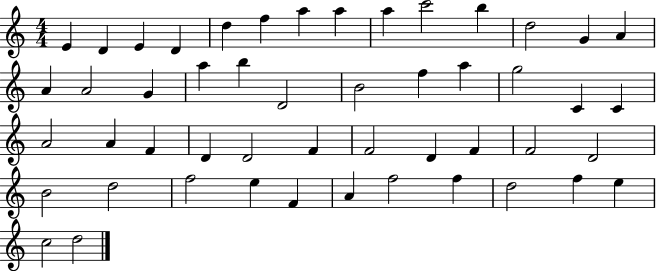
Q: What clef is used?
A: treble